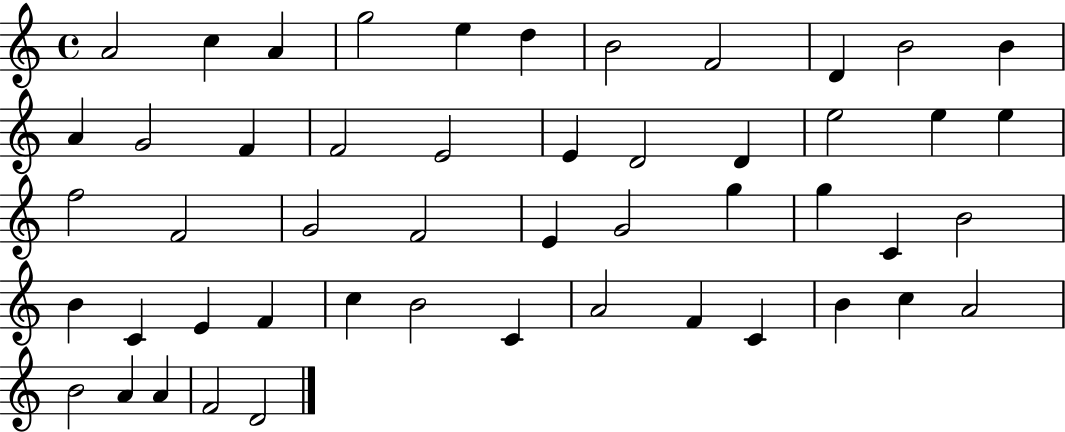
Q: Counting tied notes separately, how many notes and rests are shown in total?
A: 50